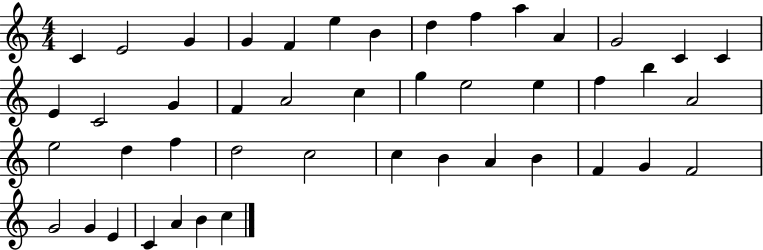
X:1
T:
M:4/4
L:1/8
K:C
C2 E4 G2 | G2 F2 e2 B2 | d2 f2 a2 A2 | G4 C2 C2 |
E2 C4 G2 | F2 A4 c2 | g2 e4 e2 | f2 b2 A4 |
e4 d2 f2 | d4 c4 | c2 B2 A2 B2 | F2 G2 F4 |
G4 G2 E2 | C2 A2 B2 c2 |]